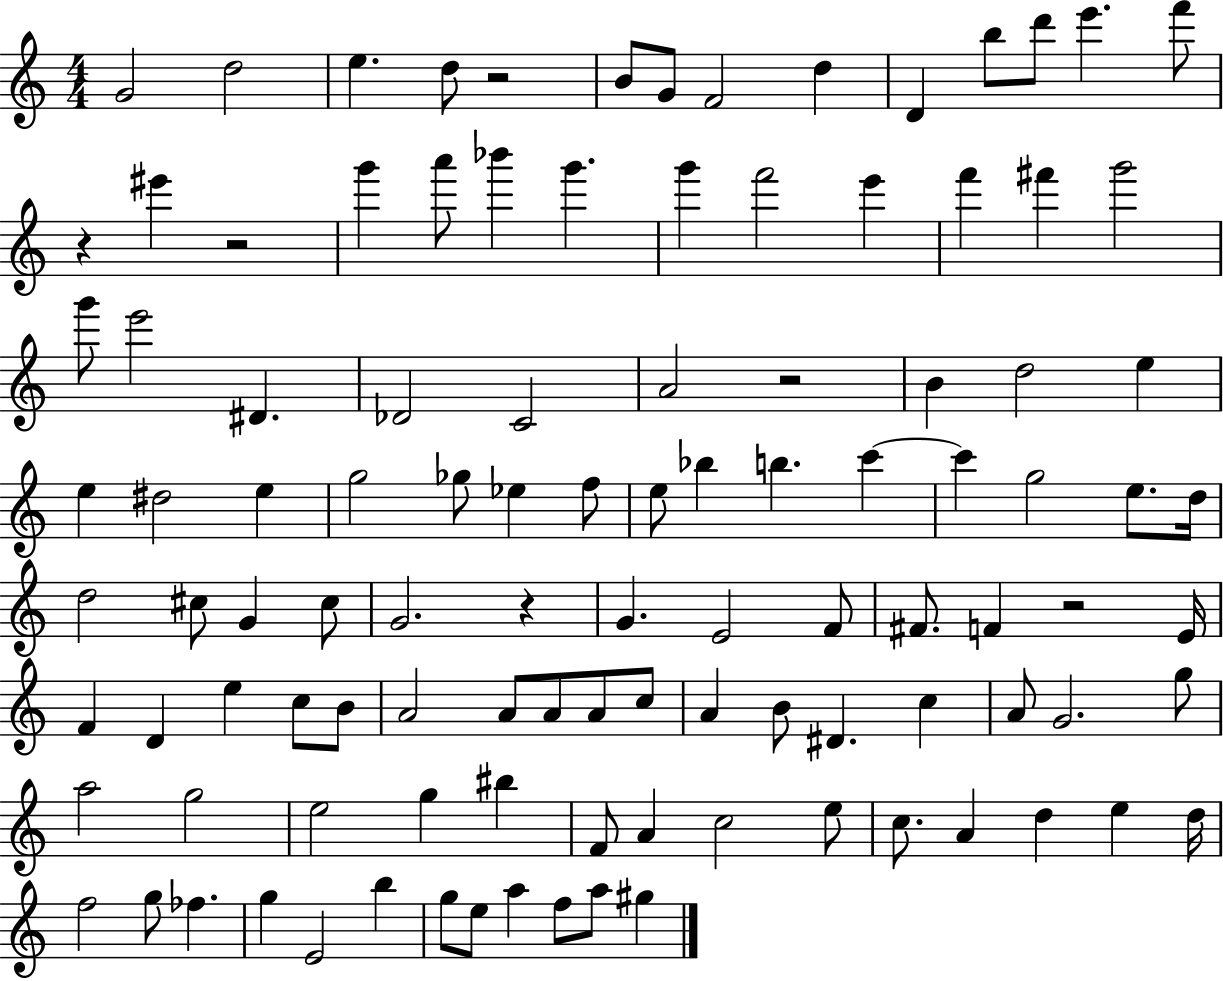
{
  \clef treble
  \numericTimeSignature
  \time 4/4
  \key c \major
  g'2 d''2 | e''4. d''8 r2 | b'8 g'8 f'2 d''4 | d'4 b''8 d'''8 e'''4. f'''8 | \break r4 eis'''4 r2 | g'''4 a'''8 bes'''4 g'''4. | g'''4 f'''2 e'''4 | f'''4 fis'''4 g'''2 | \break g'''8 e'''2 dis'4. | des'2 c'2 | a'2 r2 | b'4 d''2 e''4 | \break e''4 dis''2 e''4 | g''2 ges''8 ees''4 f''8 | e''8 bes''4 b''4. c'''4~ | c'''4 g''2 e''8. d''16 | \break d''2 cis''8 g'4 cis''8 | g'2. r4 | g'4. e'2 f'8 | fis'8. f'4 r2 e'16 | \break f'4 d'4 e''4 c''8 b'8 | a'2 a'8 a'8 a'8 c''8 | a'4 b'8 dis'4. c''4 | a'8 g'2. g''8 | \break a''2 g''2 | e''2 g''4 bis''4 | f'8 a'4 c''2 e''8 | c''8. a'4 d''4 e''4 d''16 | \break f''2 g''8 fes''4. | g''4 e'2 b''4 | g''8 e''8 a''4 f''8 a''8 gis''4 | \bar "|."
}